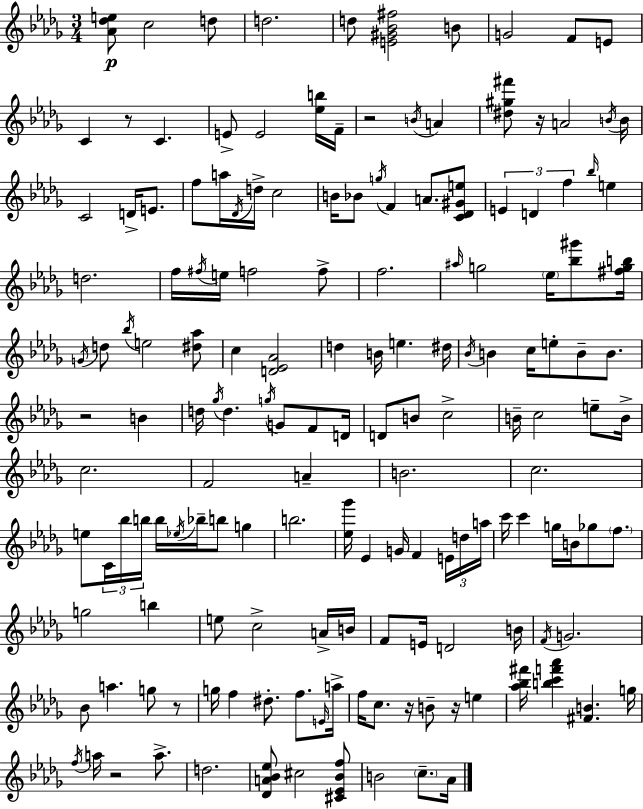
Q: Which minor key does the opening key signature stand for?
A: Bb minor